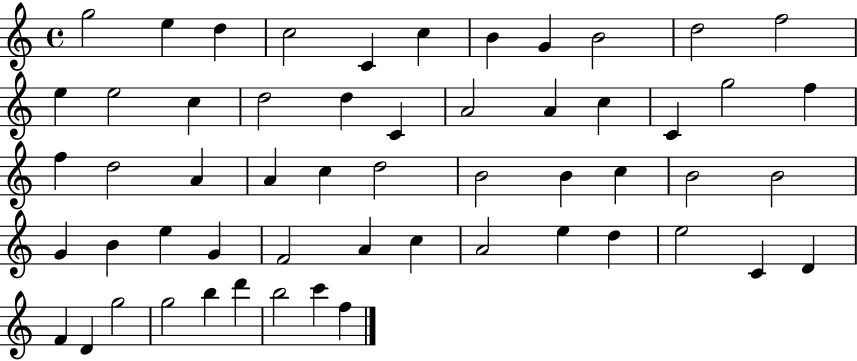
G5/h E5/q D5/q C5/h C4/q C5/q B4/q G4/q B4/h D5/h F5/h E5/q E5/h C5/q D5/h D5/q C4/q A4/h A4/q C5/q C4/q G5/h F5/q F5/q D5/h A4/q A4/q C5/q D5/h B4/h B4/q C5/q B4/h B4/h G4/q B4/q E5/q G4/q F4/h A4/q C5/q A4/h E5/q D5/q E5/h C4/q D4/q F4/q D4/q G5/h G5/h B5/q D6/q B5/h C6/q F5/q